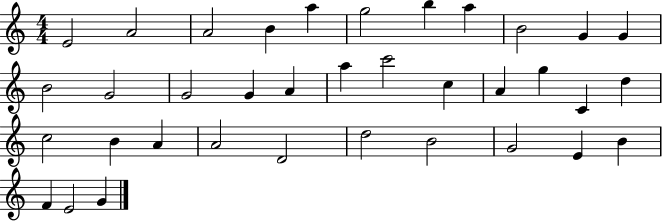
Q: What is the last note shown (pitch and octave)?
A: G4